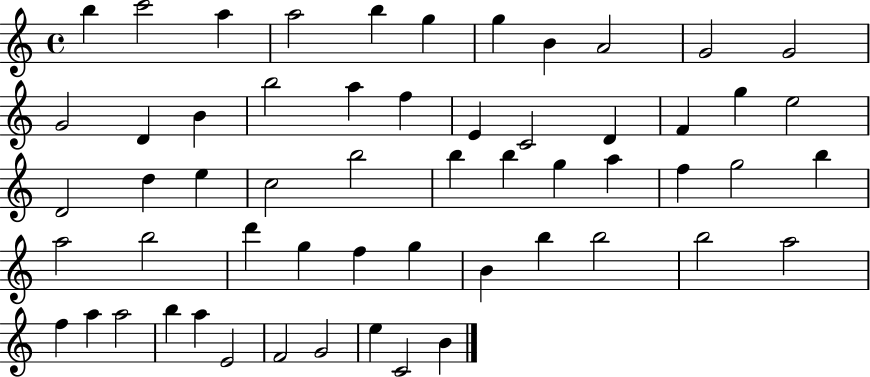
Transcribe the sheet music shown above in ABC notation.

X:1
T:
M:C
L:1/8
K:C
b2 c'4 a2 | a4 b2 g2 | g2 B2 A4 | G4 G4 |
G4 D2 B2 | b4 a2 f2 | E2 C4 D2 | F2 g2 e4 |
D4 d2 e2 | c4 b4 | b2 b2 g2 a2 | f2 g4 b2 |
a4 b4 | d'2 g2 f2 g2 | B2 b2 b4 | b4 a4 |
f2 a2 a4 | b2 a2 E4 | F4 G4 | e2 C4 B2 |]